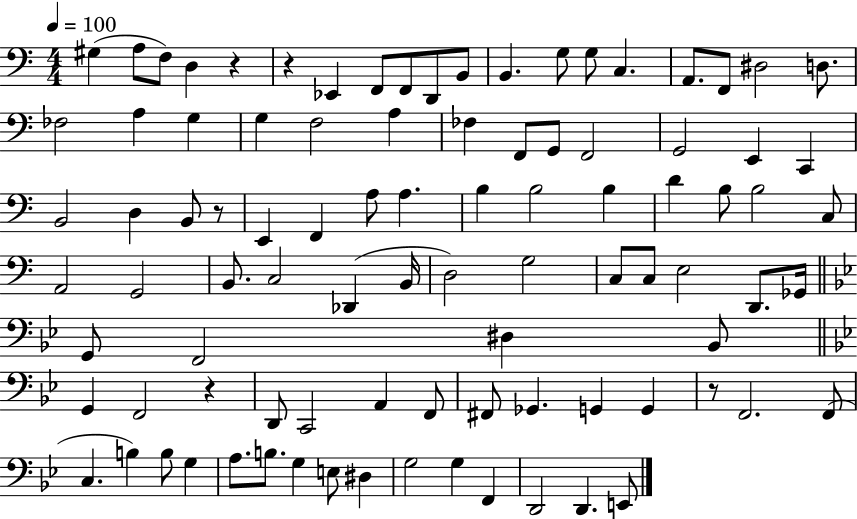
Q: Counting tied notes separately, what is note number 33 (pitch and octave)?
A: B2